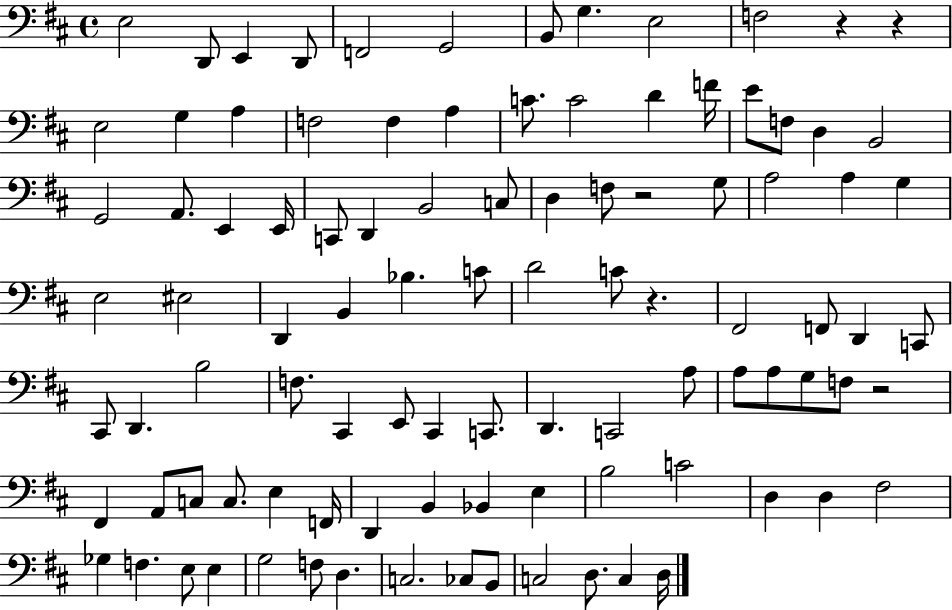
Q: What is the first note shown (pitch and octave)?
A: E3